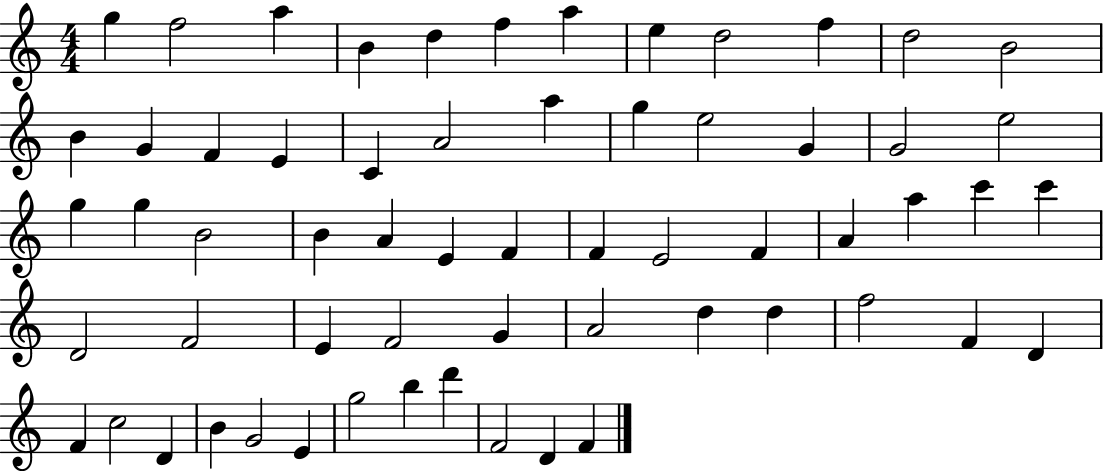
{
  \clef treble
  \numericTimeSignature
  \time 4/4
  \key c \major
  g''4 f''2 a''4 | b'4 d''4 f''4 a''4 | e''4 d''2 f''4 | d''2 b'2 | \break b'4 g'4 f'4 e'4 | c'4 a'2 a''4 | g''4 e''2 g'4 | g'2 e''2 | \break g''4 g''4 b'2 | b'4 a'4 e'4 f'4 | f'4 e'2 f'4 | a'4 a''4 c'''4 c'''4 | \break d'2 f'2 | e'4 f'2 g'4 | a'2 d''4 d''4 | f''2 f'4 d'4 | \break f'4 c''2 d'4 | b'4 g'2 e'4 | g''2 b''4 d'''4 | f'2 d'4 f'4 | \break \bar "|."
}